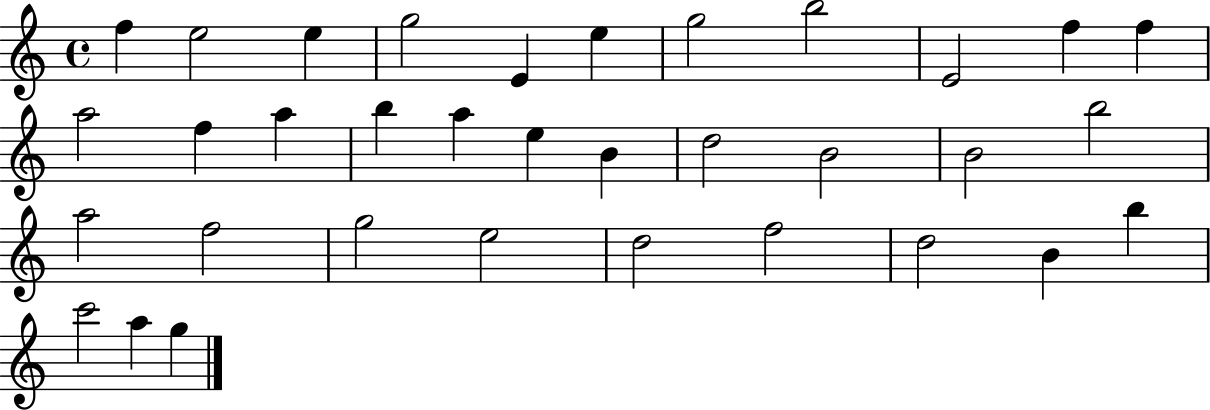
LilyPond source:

{
  \clef treble
  \time 4/4
  \defaultTimeSignature
  \key c \major
  f''4 e''2 e''4 | g''2 e'4 e''4 | g''2 b''2 | e'2 f''4 f''4 | \break a''2 f''4 a''4 | b''4 a''4 e''4 b'4 | d''2 b'2 | b'2 b''2 | \break a''2 f''2 | g''2 e''2 | d''2 f''2 | d''2 b'4 b''4 | \break c'''2 a''4 g''4 | \bar "|."
}